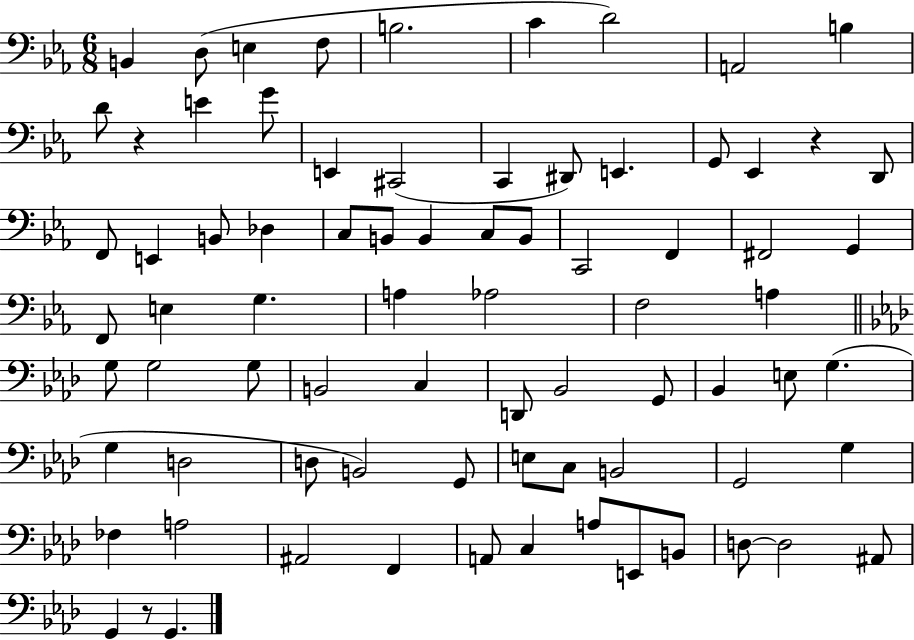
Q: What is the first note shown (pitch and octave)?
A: B2